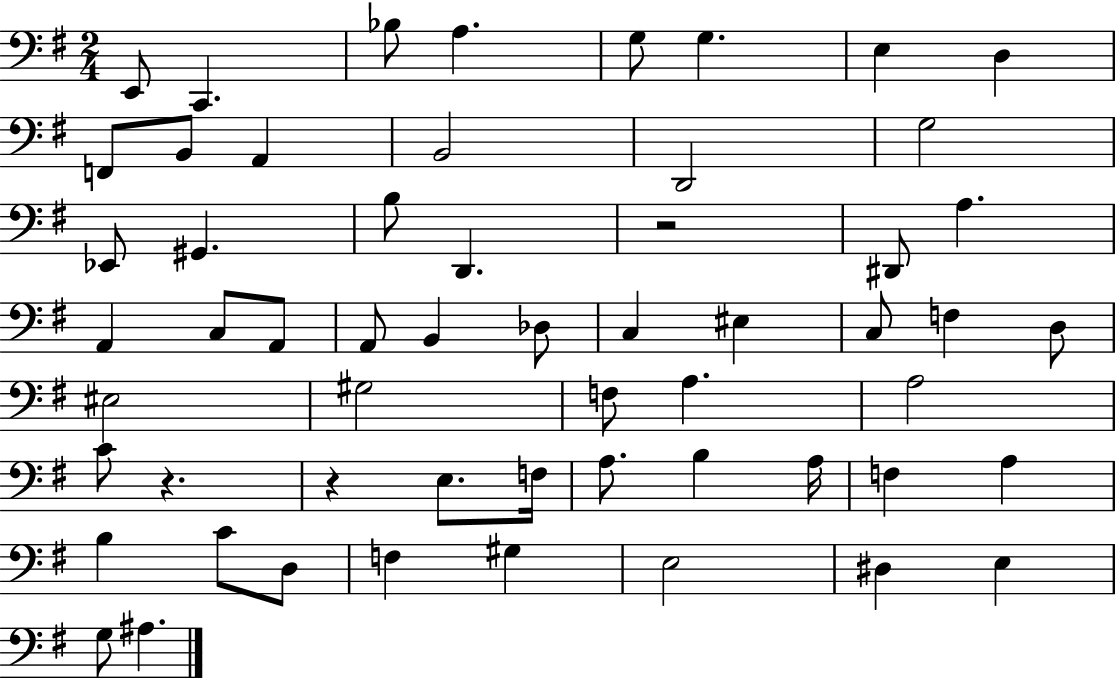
{
  \clef bass
  \numericTimeSignature
  \time 2/4
  \key g \major
  e,8 c,4. | bes8 a4. | g8 g4. | e4 d4 | \break f,8 b,8 a,4 | b,2 | d,2 | g2 | \break ees,8 gis,4. | b8 d,4. | r2 | dis,8 a4. | \break a,4 c8 a,8 | a,8 b,4 des8 | c4 eis4 | c8 f4 d8 | \break eis2 | gis2 | f8 a4. | a2 | \break c'8 r4. | r4 e8. f16 | a8. b4 a16 | f4 a4 | \break b4 c'8 d8 | f4 gis4 | e2 | dis4 e4 | \break g8 ais4. | \bar "|."
}